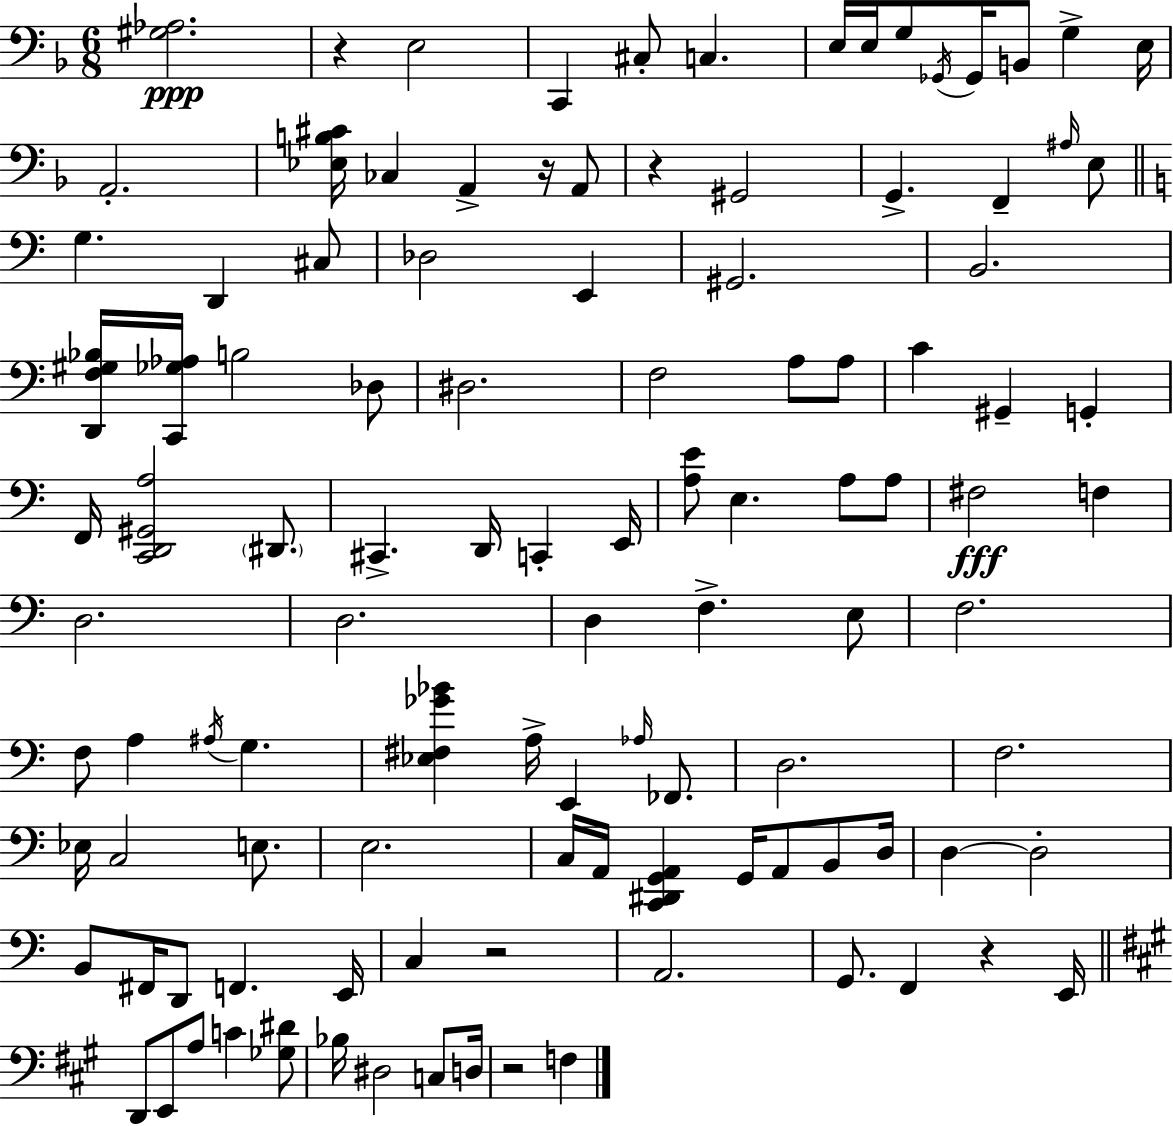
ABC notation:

X:1
T:
M:6/8
L:1/8
K:Dm clef=bass
!ppp![^G,_A,]6 | z2 E,4 | C,,2 .^C, =C,3 | E,/2 E,/2 G, {/_G,,/2} _G,,/2 =B,, !accent!=G,2 E,/2 |
.A,,6 | [_E,=B,^C]/2 _C,2 !accent!A,,2 z/2 A,, | z2 ^G,,4 | !accent!G,,3 !tenuto!F,,2 {^A,/2} E, ||
K:Am clef=bass
G,3 D,,2 ^C, | _D,4 E,,2 | ^G,,6 | B,,6 |
[D,,F,^G,_B,]/2 [C,,_G,_A,]/2 =B,4 _D, | ^D,6 | F,4 A, A, | C2 !tenuto!^G,,2 .=G,,2 |
F,,/2 [C,,D,,^G,,A,]4 ^D,,3/2 | !accent!^C,,3 D,,/2 .=C,,2 E,,/2 | [A,E] E,3 A, A, | !fff!^F,4 =F,2 |
D,6 | D,6 | D,2 !accent!F,3 E, | F,6 |
F, A,2 {/^A,/2} G,3 | [_E,^F,_G_B]2 !accent!A,/2 =E,,2 {_A,/2} _F,,3/2 | D,6 | F,6 |
_E,/2 C,4 =E,3/2 | E,6 | C,/2 A,,/2 [C,,^D,,G,,A,,]2 G,,/2 A,, B,, =D,/2 | D,2- .D,4 |
B,, ^F,,/2 D,, =F,,3 E,,/2 | C,2 z4 | A,,6 | G,,3/2 F,,2 z2 E,,/2 ||
K:A clef=bass
D,, E,, A, =C2 [_G,^D] | _B,/2 ^D,4 =C, =D,/2 | z4 =F,2 |]